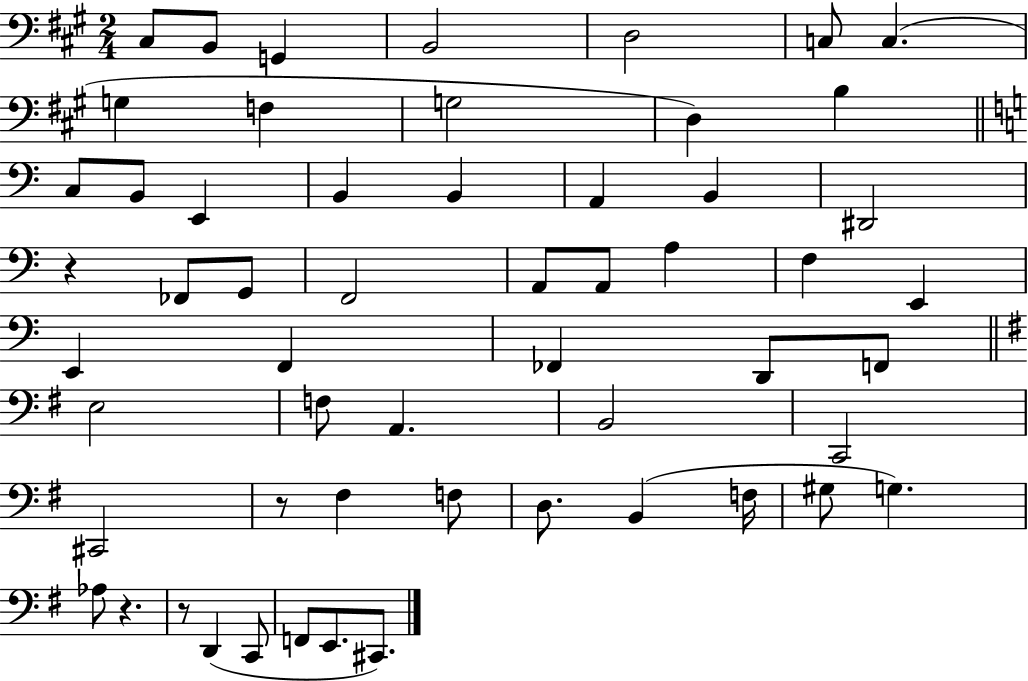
{
  \clef bass
  \numericTimeSignature
  \time 2/4
  \key a \major
  cis8 b,8 g,4 | b,2 | d2 | c8 c4.( | \break g4 f4 | g2 | d4) b4 | \bar "||" \break \key a \minor c8 b,8 e,4 | b,4 b,4 | a,4 b,4 | dis,2 | \break r4 fes,8 g,8 | f,2 | a,8 a,8 a4 | f4 e,4 | \break e,4 f,4 | fes,4 d,8 f,8 | \bar "||" \break \key e \minor e2 | f8 a,4. | b,2 | c,2 | \break cis,2 | r8 fis4 f8 | d8. b,4( f16 | gis8 g4.) | \break aes8 r4. | r8 d,4( c,8 | f,8 e,8. cis,8.) | \bar "|."
}